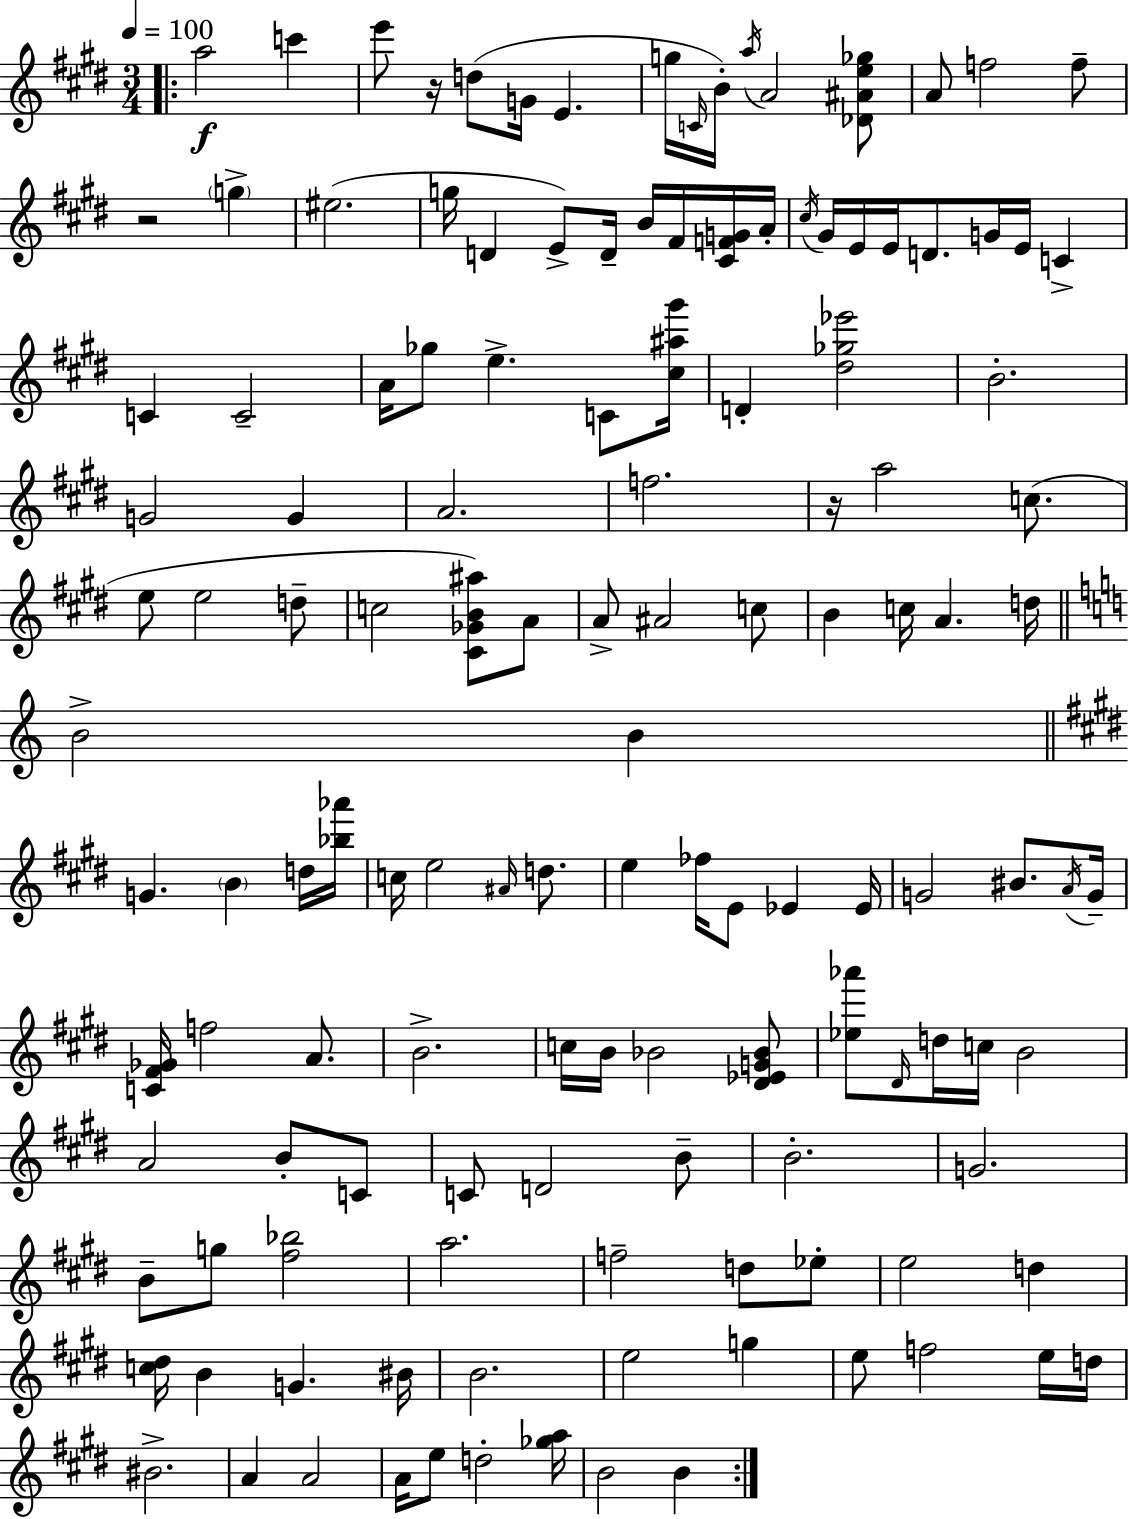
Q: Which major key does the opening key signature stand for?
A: E major